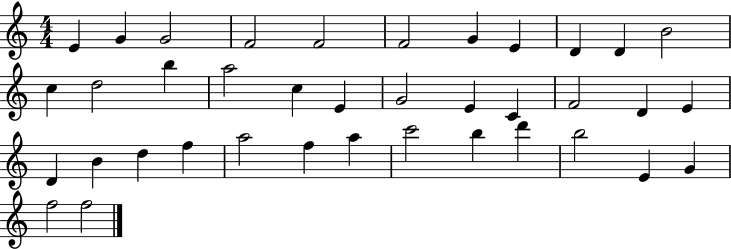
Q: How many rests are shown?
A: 0